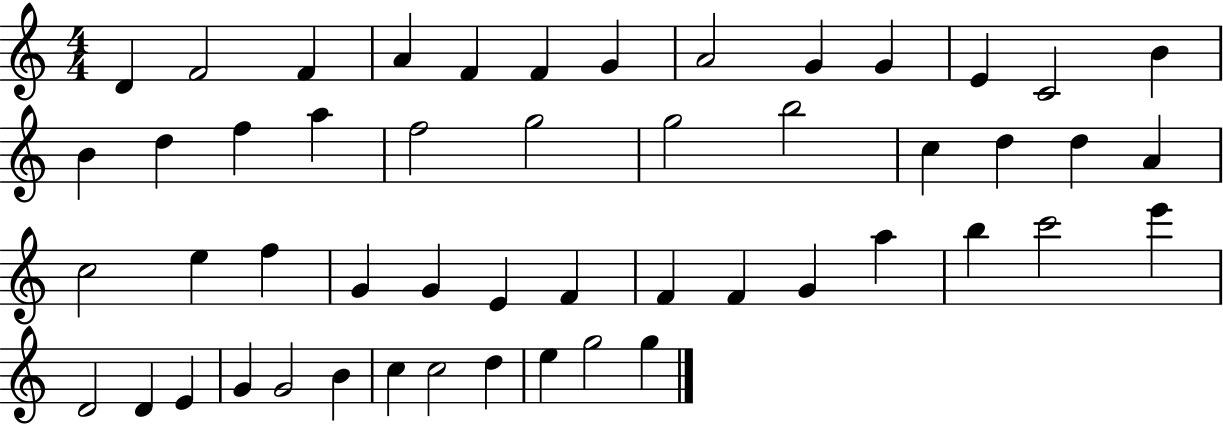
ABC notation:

X:1
T:
M:4/4
L:1/8
K:C
D2 F4 F2 | A2 F2 F2 G2 | A4 G2 G2 | E2 C4 B2 |
B2 d2 f2 a2 | f4 g4 | g4 b4 | c2 d2 d2 A2 |
c4 e2 f2 | G2 G2 E2 F2 | F2 F2 G2 a2 | b2 c'4 e'2 |
D4 D2 E2 | G2 G4 B2 | c2 c4 d2 | e2 g4 g2 |]